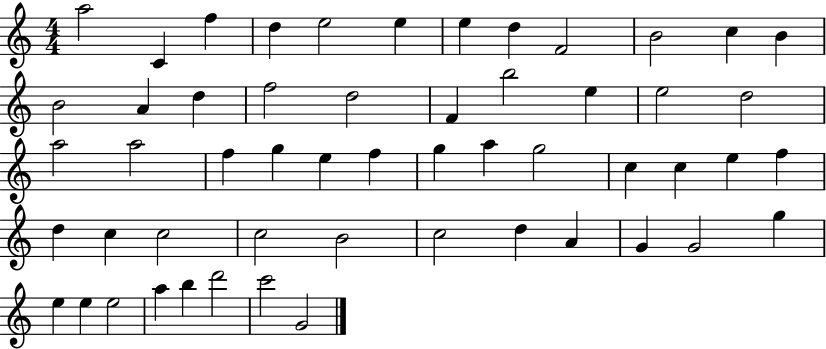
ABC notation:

X:1
T:
M:4/4
L:1/8
K:C
a4 C2 f2 | d2 e4 e2 | e2 d2 F4 | B4 c2 B2 |
B4 A2 d2 | f4 d4 | F2 b4 e2 | e4 d4 |
a4 a4 | f2 g2 e2 f2 | g2 a2 g4 | c2 c2 e2 f2 |
d2 c2 c4 | c4 B4 | c4 d2 A2 | G2 G4 g2 |
e2 e2 e4 | a2 b2 d'4 | c'4 G4 |]